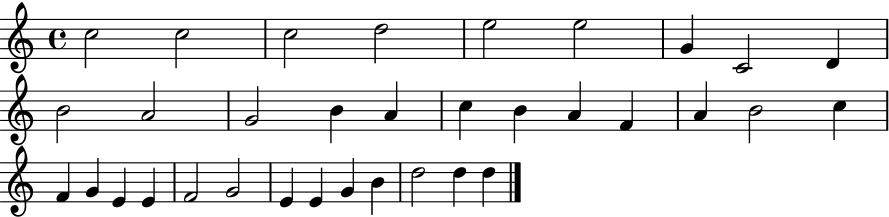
X:1
T:
M:C
L:1/8
K:C
c4 c4 | c4 d4 | e4 e4 | G2 C4 D2 |
B4 A4 | G4 B2 A2 | c2 B2 A2 F2 | A2 B4 c2 |
F2 G2 E2 E2 | F4 G4 | E2 E2 G2 B2 | d4 d2 d2 |]